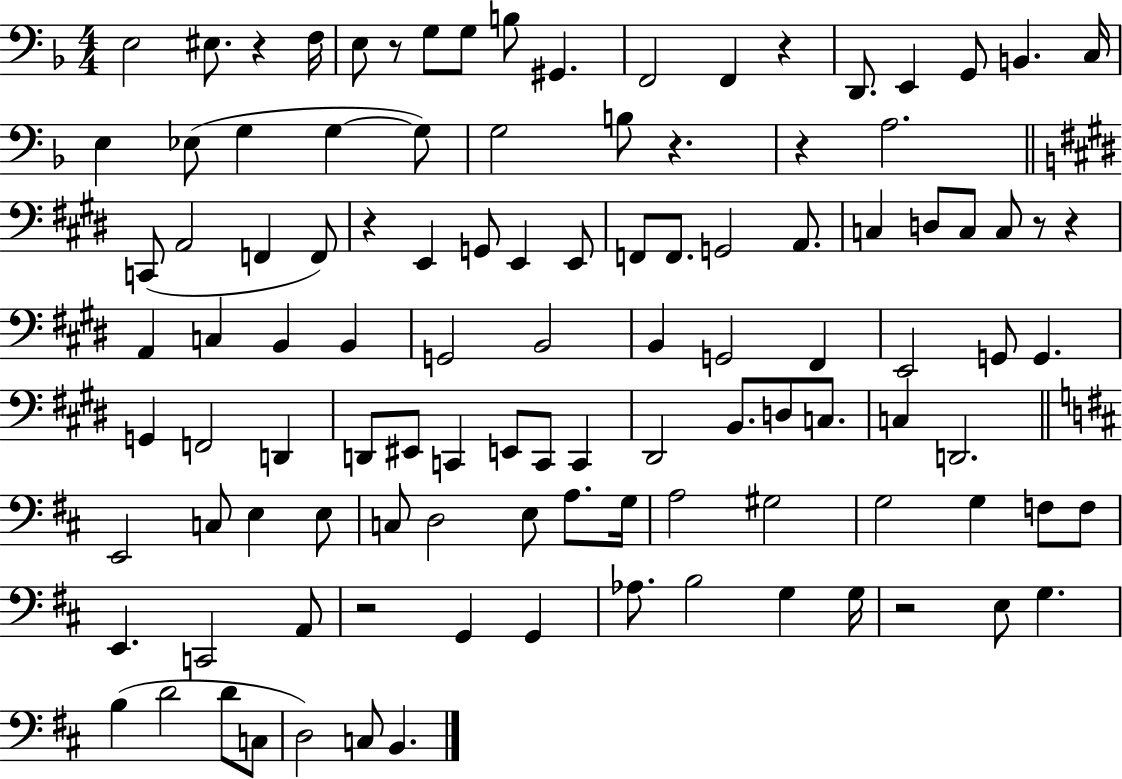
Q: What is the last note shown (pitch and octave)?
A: B2